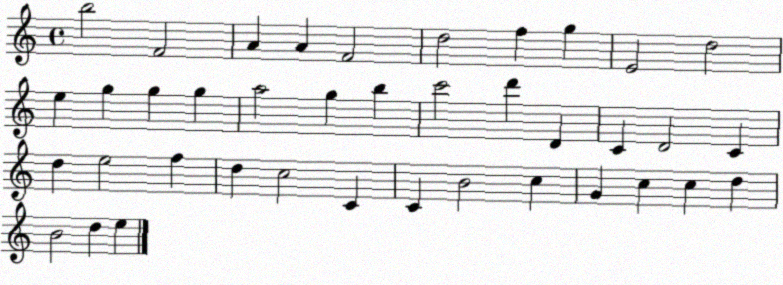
X:1
T:
M:C
L:1/8
K:C
b4 F4 | A2 A2 F4 | d4 f2 g2 | E4 d4 |
e2 g2 g2 g2 | a4 g2 b2 | c'4 d'2 D2 | C2 D4 C2 |
d2 e4 f2 | d2 c4 C2 | C2 B4 c2 | G2 c2 c2 d2 |
B4 d2 e2 |]